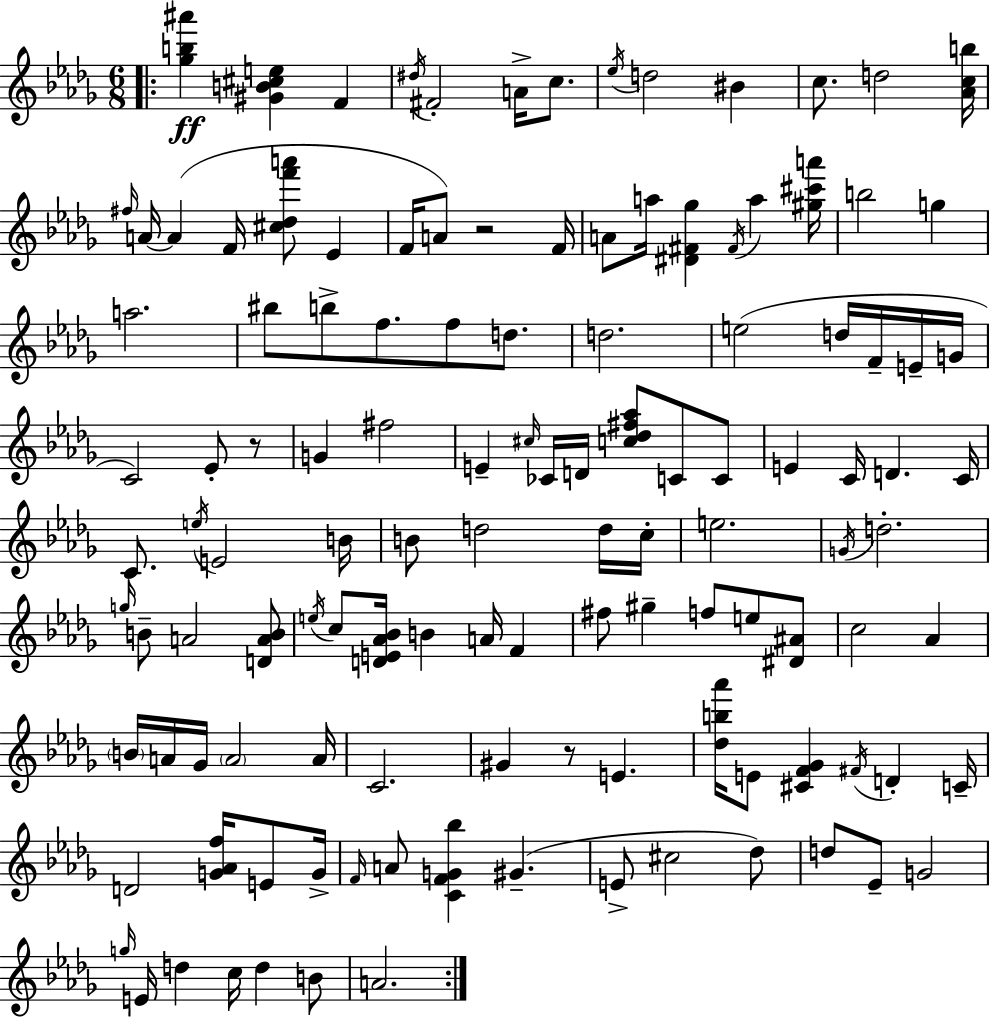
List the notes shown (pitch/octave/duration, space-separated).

[Gb5,B5,A#6]/q [G#4,B4,C#5,E5]/q F4/q {D#5/s} F#4/h A4/s C5/e. {Eb5/s} D5/h B#4/q C5/e. D5/h [Ab4,C5,B5]/s {F#5/s} A4/s A4/q F4/s [C#5,Db5,F6,A6]/e Eb4/q F4/s A4/e R/h F4/s A4/e A5/s [D#4,F#4,Gb5]/q {F#4/s} A5/q [G#5,C#6,A6]/s B5/h G5/q A5/h. B#5/e B5/e F5/e. F5/e D5/e. D5/h. E5/h D5/s F4/s E4/s G4/s C4/h Eb4/e R/e G4/q F#5/h E4/q {C#5/s} Cb4/s D4/s [C5,Db5,F#5,Ab5]/e C4/e C4/e E4/q C4/s D4/q. C4/s C4/e. {E5/s} E4/h B4/s B4/e D5/h D5/s C5/s E5/h. {G4/s} D5/h. {G5/s} B4/e A4/h [D4,A4,B4]/e {E5/s} C5/e [D4,E4,Ab4,Bb4]/s B4/q A4/s F4/q F#5/e G#5/q F5/e E5/e [D#4,A#4]/e C5/h Ab4/q B4/s A4/s Gb4/s A4/h A4/s C4/h. G#4/q R/e E4/q. [Db5,B5,Ab6]/s E4/e [C#4,F4,Gb4]/q {F#4/s} D4/q C4/s D4/h [G4,Ab4,F5]/s E4/e G4/s {F4/s} A4/e [C4,F4,G4,Bb5]/q G#4/q. E4/e C#5/h Db5/e D5/e Eb4/e G4/h {G5/s} E4/s D5/q C5/s D5/q B4/e A4/h.